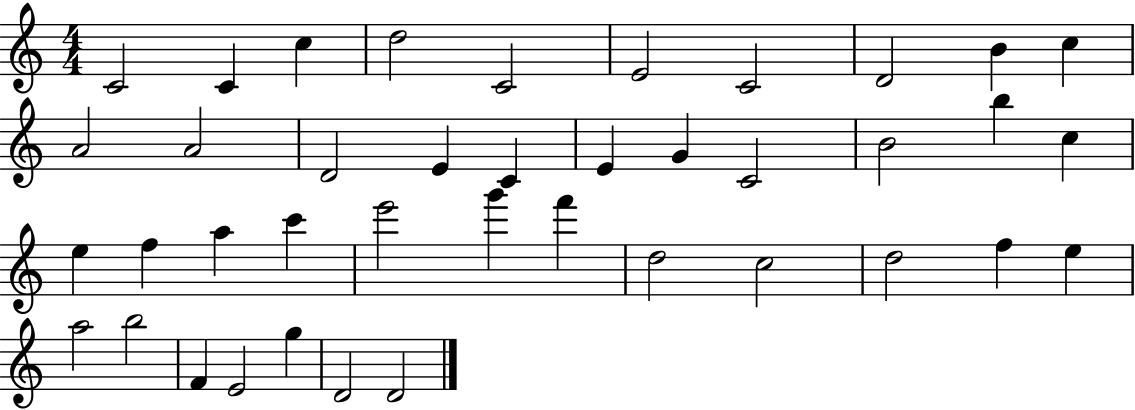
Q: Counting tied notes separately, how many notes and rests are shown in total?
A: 40